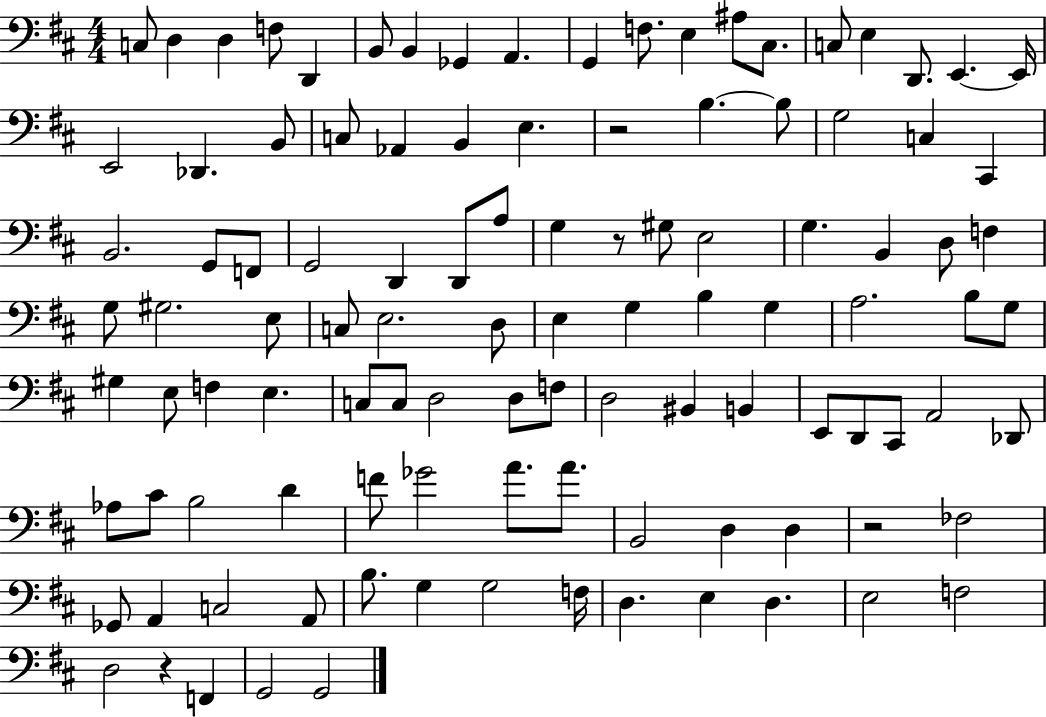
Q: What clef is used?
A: bass